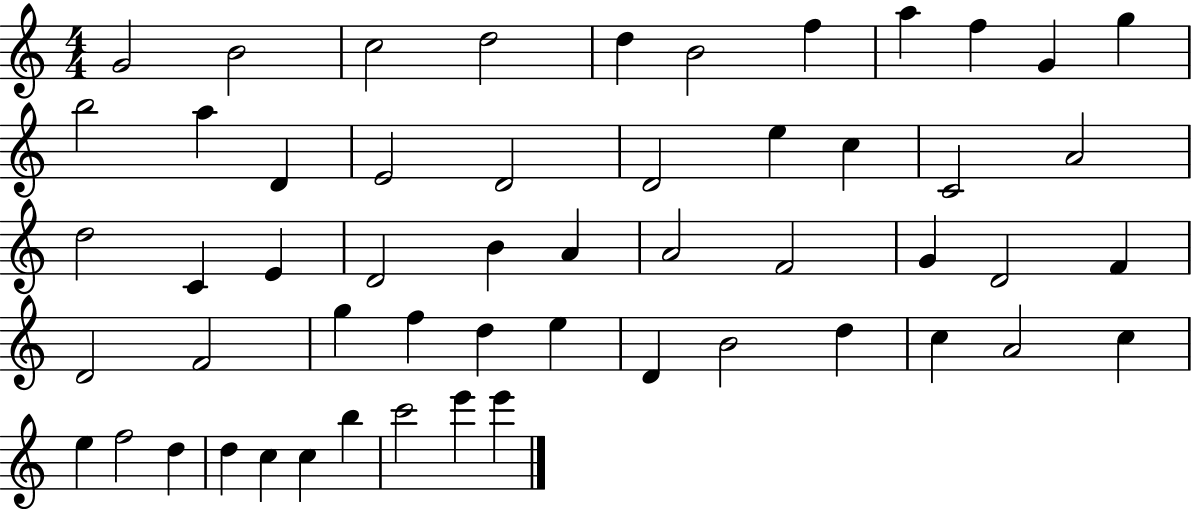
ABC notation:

X:1
T:
M:4/4
L:1/8
K:C
G4 B4 | c4 d4 | d2 B4 f2 | a2 f2 G2 g2 |
b4 a2 D2 | E4 D4 | D4 e2 c2 | C4 A4 |
d4 C2 E2 | D4 B2 A2 | A4 F4 | G2 D4 F2 |
D4 F4 | g2 f2 d2 e2 | D2 B4 d2 | c2 A4 c2 |
e2 f4 d2 | d2 c2 c2 b2 | c'4 e'2 e'2 |]